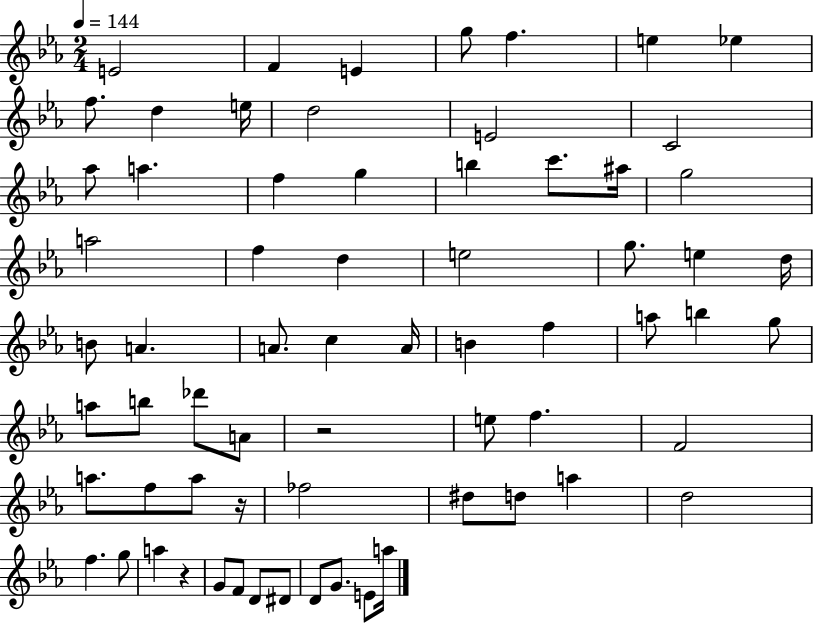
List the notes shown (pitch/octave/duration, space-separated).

E4/h F4/q E4/q G5/e F5/q. E5/q Eb5/q F5/e. D5/q E5/s D5/h E4/h C4/h Ab5/e A5/q. F5/q G5/q B5/q C6/e. A#5/s G5/h A5/h F5/q D5/q E5/h G5/e. E5/q D5/s B4/e A4/q. A4/e. C5/q A4/s B4/q F5/q A5/e B5/q G5/e A5/e B5/e Db6/e A4/e R/h E5/e F5/q. F4/h A5/e. F5/e A5/e R/s Fb5/h D#5/e D5/e A5/q D5/h F5/q. G5/e A5/q R/q G4/e F4/e D4/e D#4/e D4/e G4/e. E4/e A5/s